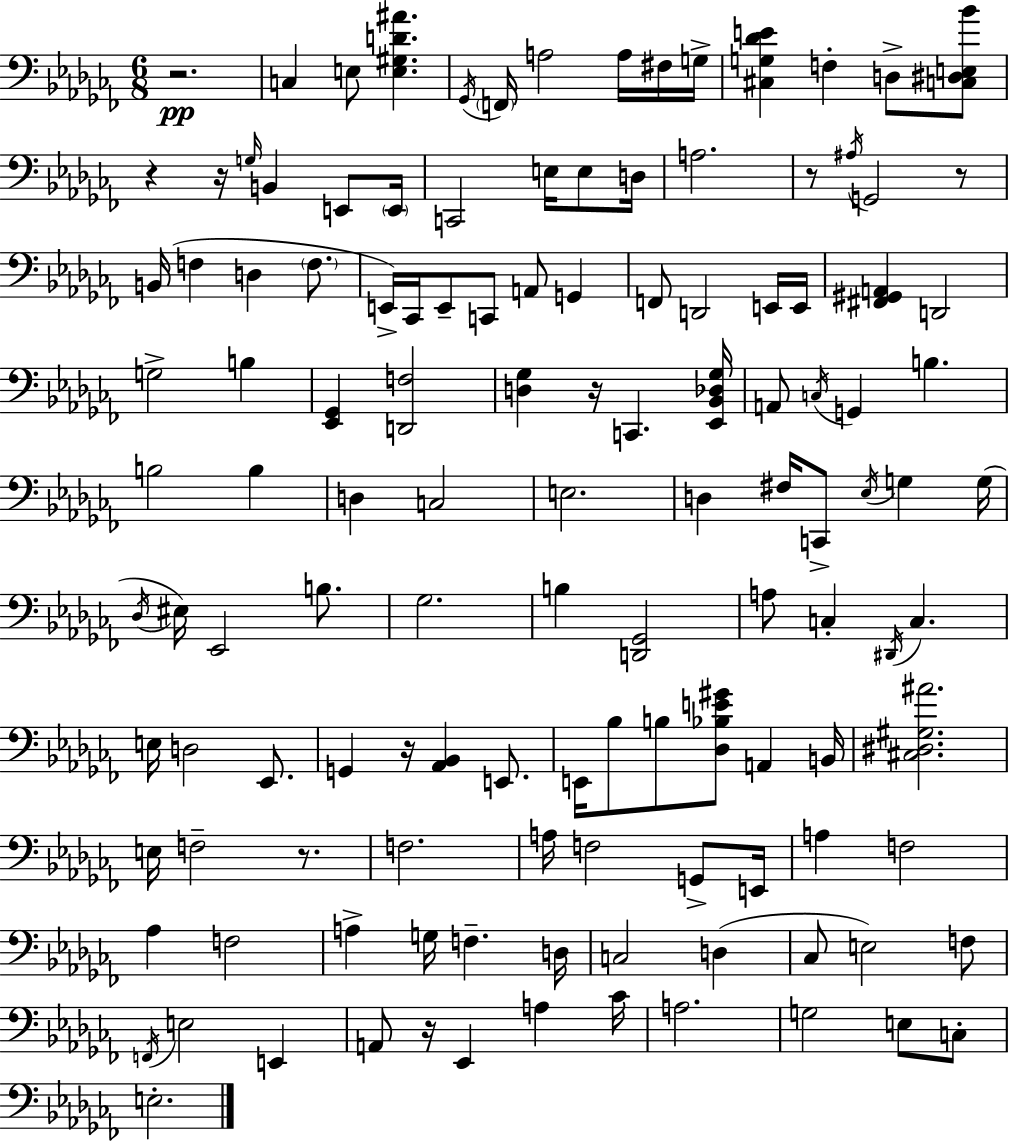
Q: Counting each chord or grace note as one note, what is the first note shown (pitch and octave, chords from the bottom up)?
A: C3